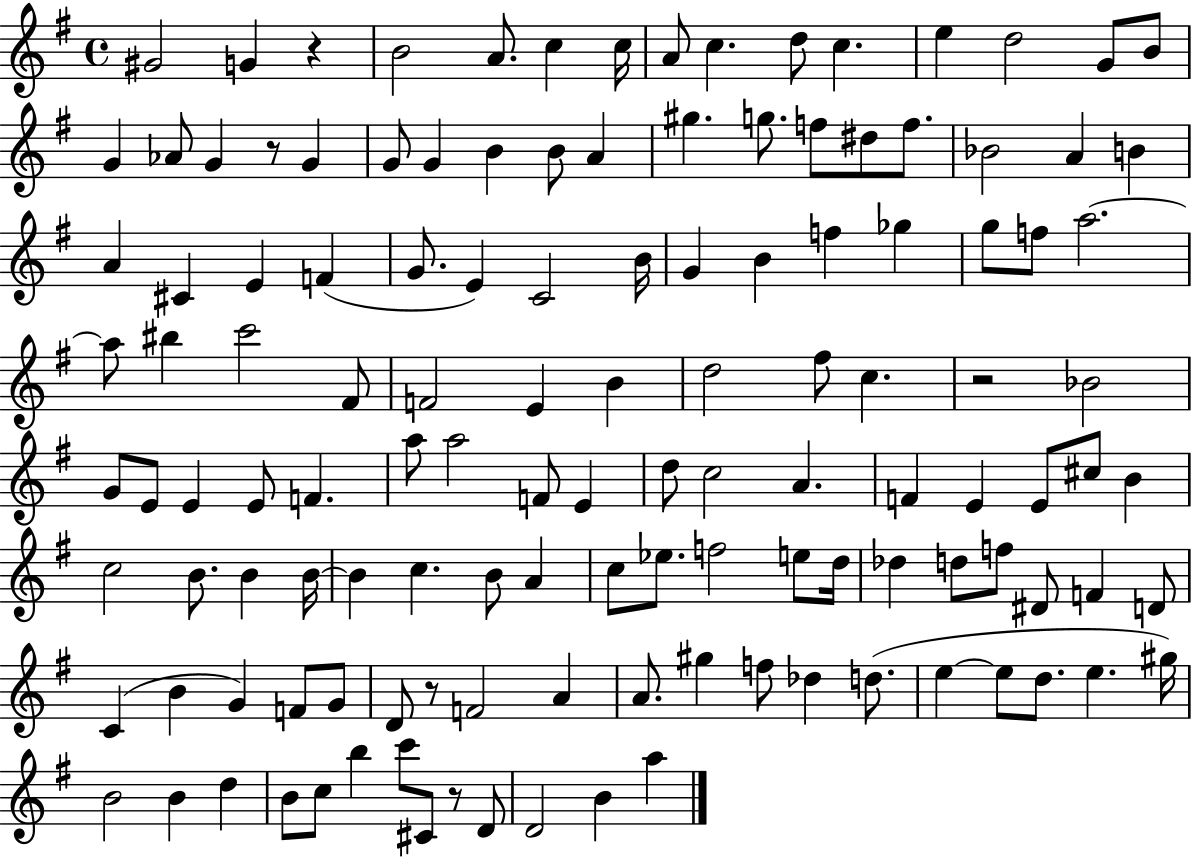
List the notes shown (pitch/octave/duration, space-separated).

G#4/h G4/q R/q B4/h A4/e. C5/q C5/s A4/e C5/q. D5/e C5/q. E5/q D5/h G4/e B4/e G4/q Ab4/e G4/q R/e G4/q G4/e G4/q B4/q B4/e A4/q G#5/q. G5/e. F5/e D#5/e F5/e. Bb4/h A4/q B4/q A4/q C#4/q E4/q F4/q G4/e. E4/q C4/h B4/s G4/q B4/q F5/q Gb5/q G5/e F5/e A5/h. A5/e B#5/q C6/h F#4/e F4/h E4/q B4/q D5/h F#5/e C5/q. R/h Bb4/h G4/e E4/e E4/q E4/e F4/q. A5/e A5/h F4/e E4/q D5/e C5/h A4/q. F4/q E4/q E4/e C#5/e B4/q C5/h B4/e. B4/q B4/s B4/q C5/q. B4/e A4/q C5/e Eb5/e. F5/h E5/e D5/s Db5/q D5/e F5/e D#4/e F4/q D4/e C4/q B4/q G4/q F4/e G4/e D4/e R/e F4/h A4/q A4/e. G#5/q F5/e Db5/q D5/e. E5/q E5/e D5/e. E5/q. G#5/s B4/h B4/q D5/q B4/e C5/e B5/q C6/e C#4/e R/e D4/e D4/h B4/q A5/q